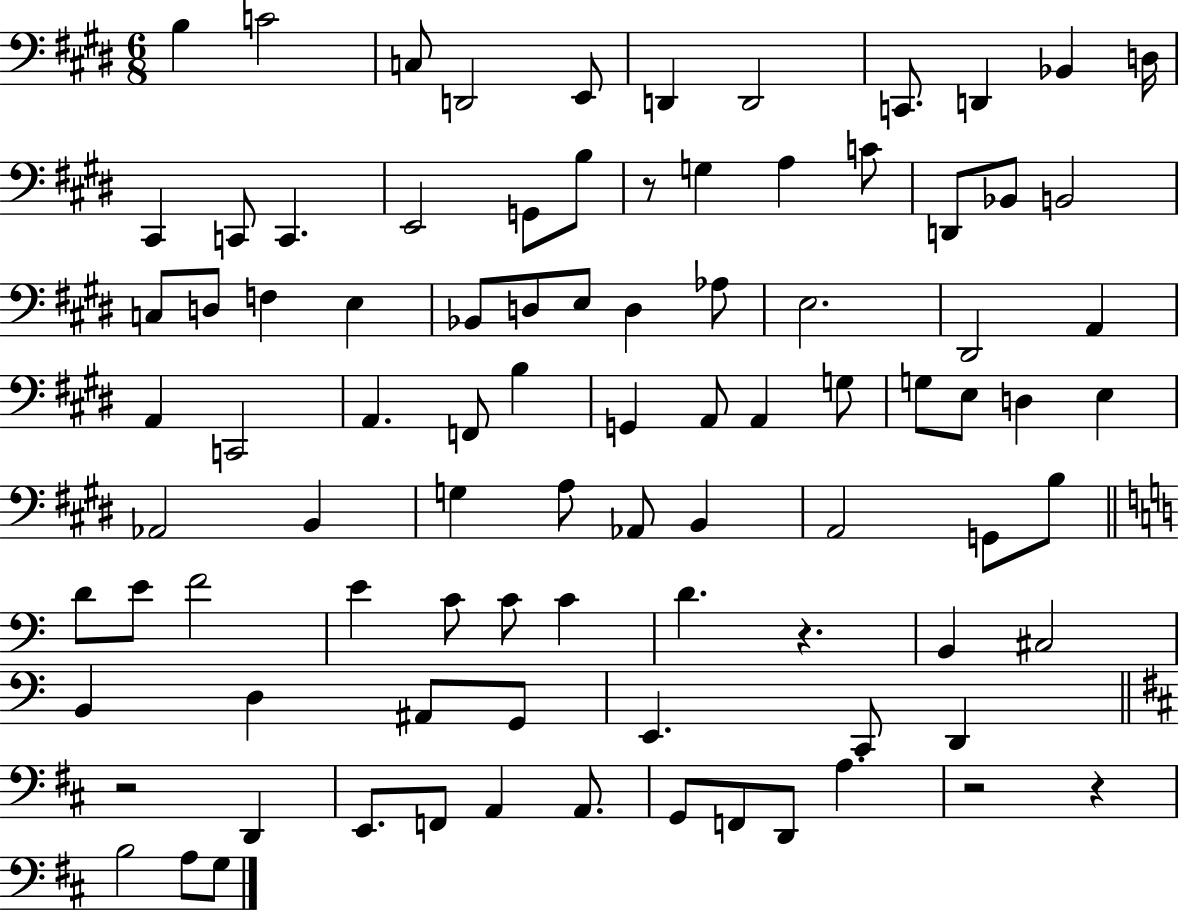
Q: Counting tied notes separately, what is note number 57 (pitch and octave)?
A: B3